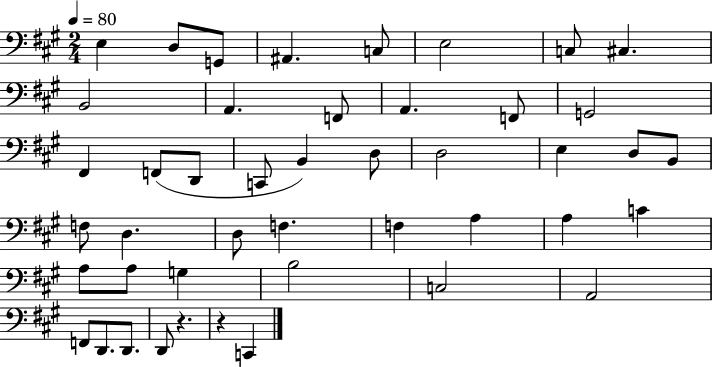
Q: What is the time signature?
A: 2/4